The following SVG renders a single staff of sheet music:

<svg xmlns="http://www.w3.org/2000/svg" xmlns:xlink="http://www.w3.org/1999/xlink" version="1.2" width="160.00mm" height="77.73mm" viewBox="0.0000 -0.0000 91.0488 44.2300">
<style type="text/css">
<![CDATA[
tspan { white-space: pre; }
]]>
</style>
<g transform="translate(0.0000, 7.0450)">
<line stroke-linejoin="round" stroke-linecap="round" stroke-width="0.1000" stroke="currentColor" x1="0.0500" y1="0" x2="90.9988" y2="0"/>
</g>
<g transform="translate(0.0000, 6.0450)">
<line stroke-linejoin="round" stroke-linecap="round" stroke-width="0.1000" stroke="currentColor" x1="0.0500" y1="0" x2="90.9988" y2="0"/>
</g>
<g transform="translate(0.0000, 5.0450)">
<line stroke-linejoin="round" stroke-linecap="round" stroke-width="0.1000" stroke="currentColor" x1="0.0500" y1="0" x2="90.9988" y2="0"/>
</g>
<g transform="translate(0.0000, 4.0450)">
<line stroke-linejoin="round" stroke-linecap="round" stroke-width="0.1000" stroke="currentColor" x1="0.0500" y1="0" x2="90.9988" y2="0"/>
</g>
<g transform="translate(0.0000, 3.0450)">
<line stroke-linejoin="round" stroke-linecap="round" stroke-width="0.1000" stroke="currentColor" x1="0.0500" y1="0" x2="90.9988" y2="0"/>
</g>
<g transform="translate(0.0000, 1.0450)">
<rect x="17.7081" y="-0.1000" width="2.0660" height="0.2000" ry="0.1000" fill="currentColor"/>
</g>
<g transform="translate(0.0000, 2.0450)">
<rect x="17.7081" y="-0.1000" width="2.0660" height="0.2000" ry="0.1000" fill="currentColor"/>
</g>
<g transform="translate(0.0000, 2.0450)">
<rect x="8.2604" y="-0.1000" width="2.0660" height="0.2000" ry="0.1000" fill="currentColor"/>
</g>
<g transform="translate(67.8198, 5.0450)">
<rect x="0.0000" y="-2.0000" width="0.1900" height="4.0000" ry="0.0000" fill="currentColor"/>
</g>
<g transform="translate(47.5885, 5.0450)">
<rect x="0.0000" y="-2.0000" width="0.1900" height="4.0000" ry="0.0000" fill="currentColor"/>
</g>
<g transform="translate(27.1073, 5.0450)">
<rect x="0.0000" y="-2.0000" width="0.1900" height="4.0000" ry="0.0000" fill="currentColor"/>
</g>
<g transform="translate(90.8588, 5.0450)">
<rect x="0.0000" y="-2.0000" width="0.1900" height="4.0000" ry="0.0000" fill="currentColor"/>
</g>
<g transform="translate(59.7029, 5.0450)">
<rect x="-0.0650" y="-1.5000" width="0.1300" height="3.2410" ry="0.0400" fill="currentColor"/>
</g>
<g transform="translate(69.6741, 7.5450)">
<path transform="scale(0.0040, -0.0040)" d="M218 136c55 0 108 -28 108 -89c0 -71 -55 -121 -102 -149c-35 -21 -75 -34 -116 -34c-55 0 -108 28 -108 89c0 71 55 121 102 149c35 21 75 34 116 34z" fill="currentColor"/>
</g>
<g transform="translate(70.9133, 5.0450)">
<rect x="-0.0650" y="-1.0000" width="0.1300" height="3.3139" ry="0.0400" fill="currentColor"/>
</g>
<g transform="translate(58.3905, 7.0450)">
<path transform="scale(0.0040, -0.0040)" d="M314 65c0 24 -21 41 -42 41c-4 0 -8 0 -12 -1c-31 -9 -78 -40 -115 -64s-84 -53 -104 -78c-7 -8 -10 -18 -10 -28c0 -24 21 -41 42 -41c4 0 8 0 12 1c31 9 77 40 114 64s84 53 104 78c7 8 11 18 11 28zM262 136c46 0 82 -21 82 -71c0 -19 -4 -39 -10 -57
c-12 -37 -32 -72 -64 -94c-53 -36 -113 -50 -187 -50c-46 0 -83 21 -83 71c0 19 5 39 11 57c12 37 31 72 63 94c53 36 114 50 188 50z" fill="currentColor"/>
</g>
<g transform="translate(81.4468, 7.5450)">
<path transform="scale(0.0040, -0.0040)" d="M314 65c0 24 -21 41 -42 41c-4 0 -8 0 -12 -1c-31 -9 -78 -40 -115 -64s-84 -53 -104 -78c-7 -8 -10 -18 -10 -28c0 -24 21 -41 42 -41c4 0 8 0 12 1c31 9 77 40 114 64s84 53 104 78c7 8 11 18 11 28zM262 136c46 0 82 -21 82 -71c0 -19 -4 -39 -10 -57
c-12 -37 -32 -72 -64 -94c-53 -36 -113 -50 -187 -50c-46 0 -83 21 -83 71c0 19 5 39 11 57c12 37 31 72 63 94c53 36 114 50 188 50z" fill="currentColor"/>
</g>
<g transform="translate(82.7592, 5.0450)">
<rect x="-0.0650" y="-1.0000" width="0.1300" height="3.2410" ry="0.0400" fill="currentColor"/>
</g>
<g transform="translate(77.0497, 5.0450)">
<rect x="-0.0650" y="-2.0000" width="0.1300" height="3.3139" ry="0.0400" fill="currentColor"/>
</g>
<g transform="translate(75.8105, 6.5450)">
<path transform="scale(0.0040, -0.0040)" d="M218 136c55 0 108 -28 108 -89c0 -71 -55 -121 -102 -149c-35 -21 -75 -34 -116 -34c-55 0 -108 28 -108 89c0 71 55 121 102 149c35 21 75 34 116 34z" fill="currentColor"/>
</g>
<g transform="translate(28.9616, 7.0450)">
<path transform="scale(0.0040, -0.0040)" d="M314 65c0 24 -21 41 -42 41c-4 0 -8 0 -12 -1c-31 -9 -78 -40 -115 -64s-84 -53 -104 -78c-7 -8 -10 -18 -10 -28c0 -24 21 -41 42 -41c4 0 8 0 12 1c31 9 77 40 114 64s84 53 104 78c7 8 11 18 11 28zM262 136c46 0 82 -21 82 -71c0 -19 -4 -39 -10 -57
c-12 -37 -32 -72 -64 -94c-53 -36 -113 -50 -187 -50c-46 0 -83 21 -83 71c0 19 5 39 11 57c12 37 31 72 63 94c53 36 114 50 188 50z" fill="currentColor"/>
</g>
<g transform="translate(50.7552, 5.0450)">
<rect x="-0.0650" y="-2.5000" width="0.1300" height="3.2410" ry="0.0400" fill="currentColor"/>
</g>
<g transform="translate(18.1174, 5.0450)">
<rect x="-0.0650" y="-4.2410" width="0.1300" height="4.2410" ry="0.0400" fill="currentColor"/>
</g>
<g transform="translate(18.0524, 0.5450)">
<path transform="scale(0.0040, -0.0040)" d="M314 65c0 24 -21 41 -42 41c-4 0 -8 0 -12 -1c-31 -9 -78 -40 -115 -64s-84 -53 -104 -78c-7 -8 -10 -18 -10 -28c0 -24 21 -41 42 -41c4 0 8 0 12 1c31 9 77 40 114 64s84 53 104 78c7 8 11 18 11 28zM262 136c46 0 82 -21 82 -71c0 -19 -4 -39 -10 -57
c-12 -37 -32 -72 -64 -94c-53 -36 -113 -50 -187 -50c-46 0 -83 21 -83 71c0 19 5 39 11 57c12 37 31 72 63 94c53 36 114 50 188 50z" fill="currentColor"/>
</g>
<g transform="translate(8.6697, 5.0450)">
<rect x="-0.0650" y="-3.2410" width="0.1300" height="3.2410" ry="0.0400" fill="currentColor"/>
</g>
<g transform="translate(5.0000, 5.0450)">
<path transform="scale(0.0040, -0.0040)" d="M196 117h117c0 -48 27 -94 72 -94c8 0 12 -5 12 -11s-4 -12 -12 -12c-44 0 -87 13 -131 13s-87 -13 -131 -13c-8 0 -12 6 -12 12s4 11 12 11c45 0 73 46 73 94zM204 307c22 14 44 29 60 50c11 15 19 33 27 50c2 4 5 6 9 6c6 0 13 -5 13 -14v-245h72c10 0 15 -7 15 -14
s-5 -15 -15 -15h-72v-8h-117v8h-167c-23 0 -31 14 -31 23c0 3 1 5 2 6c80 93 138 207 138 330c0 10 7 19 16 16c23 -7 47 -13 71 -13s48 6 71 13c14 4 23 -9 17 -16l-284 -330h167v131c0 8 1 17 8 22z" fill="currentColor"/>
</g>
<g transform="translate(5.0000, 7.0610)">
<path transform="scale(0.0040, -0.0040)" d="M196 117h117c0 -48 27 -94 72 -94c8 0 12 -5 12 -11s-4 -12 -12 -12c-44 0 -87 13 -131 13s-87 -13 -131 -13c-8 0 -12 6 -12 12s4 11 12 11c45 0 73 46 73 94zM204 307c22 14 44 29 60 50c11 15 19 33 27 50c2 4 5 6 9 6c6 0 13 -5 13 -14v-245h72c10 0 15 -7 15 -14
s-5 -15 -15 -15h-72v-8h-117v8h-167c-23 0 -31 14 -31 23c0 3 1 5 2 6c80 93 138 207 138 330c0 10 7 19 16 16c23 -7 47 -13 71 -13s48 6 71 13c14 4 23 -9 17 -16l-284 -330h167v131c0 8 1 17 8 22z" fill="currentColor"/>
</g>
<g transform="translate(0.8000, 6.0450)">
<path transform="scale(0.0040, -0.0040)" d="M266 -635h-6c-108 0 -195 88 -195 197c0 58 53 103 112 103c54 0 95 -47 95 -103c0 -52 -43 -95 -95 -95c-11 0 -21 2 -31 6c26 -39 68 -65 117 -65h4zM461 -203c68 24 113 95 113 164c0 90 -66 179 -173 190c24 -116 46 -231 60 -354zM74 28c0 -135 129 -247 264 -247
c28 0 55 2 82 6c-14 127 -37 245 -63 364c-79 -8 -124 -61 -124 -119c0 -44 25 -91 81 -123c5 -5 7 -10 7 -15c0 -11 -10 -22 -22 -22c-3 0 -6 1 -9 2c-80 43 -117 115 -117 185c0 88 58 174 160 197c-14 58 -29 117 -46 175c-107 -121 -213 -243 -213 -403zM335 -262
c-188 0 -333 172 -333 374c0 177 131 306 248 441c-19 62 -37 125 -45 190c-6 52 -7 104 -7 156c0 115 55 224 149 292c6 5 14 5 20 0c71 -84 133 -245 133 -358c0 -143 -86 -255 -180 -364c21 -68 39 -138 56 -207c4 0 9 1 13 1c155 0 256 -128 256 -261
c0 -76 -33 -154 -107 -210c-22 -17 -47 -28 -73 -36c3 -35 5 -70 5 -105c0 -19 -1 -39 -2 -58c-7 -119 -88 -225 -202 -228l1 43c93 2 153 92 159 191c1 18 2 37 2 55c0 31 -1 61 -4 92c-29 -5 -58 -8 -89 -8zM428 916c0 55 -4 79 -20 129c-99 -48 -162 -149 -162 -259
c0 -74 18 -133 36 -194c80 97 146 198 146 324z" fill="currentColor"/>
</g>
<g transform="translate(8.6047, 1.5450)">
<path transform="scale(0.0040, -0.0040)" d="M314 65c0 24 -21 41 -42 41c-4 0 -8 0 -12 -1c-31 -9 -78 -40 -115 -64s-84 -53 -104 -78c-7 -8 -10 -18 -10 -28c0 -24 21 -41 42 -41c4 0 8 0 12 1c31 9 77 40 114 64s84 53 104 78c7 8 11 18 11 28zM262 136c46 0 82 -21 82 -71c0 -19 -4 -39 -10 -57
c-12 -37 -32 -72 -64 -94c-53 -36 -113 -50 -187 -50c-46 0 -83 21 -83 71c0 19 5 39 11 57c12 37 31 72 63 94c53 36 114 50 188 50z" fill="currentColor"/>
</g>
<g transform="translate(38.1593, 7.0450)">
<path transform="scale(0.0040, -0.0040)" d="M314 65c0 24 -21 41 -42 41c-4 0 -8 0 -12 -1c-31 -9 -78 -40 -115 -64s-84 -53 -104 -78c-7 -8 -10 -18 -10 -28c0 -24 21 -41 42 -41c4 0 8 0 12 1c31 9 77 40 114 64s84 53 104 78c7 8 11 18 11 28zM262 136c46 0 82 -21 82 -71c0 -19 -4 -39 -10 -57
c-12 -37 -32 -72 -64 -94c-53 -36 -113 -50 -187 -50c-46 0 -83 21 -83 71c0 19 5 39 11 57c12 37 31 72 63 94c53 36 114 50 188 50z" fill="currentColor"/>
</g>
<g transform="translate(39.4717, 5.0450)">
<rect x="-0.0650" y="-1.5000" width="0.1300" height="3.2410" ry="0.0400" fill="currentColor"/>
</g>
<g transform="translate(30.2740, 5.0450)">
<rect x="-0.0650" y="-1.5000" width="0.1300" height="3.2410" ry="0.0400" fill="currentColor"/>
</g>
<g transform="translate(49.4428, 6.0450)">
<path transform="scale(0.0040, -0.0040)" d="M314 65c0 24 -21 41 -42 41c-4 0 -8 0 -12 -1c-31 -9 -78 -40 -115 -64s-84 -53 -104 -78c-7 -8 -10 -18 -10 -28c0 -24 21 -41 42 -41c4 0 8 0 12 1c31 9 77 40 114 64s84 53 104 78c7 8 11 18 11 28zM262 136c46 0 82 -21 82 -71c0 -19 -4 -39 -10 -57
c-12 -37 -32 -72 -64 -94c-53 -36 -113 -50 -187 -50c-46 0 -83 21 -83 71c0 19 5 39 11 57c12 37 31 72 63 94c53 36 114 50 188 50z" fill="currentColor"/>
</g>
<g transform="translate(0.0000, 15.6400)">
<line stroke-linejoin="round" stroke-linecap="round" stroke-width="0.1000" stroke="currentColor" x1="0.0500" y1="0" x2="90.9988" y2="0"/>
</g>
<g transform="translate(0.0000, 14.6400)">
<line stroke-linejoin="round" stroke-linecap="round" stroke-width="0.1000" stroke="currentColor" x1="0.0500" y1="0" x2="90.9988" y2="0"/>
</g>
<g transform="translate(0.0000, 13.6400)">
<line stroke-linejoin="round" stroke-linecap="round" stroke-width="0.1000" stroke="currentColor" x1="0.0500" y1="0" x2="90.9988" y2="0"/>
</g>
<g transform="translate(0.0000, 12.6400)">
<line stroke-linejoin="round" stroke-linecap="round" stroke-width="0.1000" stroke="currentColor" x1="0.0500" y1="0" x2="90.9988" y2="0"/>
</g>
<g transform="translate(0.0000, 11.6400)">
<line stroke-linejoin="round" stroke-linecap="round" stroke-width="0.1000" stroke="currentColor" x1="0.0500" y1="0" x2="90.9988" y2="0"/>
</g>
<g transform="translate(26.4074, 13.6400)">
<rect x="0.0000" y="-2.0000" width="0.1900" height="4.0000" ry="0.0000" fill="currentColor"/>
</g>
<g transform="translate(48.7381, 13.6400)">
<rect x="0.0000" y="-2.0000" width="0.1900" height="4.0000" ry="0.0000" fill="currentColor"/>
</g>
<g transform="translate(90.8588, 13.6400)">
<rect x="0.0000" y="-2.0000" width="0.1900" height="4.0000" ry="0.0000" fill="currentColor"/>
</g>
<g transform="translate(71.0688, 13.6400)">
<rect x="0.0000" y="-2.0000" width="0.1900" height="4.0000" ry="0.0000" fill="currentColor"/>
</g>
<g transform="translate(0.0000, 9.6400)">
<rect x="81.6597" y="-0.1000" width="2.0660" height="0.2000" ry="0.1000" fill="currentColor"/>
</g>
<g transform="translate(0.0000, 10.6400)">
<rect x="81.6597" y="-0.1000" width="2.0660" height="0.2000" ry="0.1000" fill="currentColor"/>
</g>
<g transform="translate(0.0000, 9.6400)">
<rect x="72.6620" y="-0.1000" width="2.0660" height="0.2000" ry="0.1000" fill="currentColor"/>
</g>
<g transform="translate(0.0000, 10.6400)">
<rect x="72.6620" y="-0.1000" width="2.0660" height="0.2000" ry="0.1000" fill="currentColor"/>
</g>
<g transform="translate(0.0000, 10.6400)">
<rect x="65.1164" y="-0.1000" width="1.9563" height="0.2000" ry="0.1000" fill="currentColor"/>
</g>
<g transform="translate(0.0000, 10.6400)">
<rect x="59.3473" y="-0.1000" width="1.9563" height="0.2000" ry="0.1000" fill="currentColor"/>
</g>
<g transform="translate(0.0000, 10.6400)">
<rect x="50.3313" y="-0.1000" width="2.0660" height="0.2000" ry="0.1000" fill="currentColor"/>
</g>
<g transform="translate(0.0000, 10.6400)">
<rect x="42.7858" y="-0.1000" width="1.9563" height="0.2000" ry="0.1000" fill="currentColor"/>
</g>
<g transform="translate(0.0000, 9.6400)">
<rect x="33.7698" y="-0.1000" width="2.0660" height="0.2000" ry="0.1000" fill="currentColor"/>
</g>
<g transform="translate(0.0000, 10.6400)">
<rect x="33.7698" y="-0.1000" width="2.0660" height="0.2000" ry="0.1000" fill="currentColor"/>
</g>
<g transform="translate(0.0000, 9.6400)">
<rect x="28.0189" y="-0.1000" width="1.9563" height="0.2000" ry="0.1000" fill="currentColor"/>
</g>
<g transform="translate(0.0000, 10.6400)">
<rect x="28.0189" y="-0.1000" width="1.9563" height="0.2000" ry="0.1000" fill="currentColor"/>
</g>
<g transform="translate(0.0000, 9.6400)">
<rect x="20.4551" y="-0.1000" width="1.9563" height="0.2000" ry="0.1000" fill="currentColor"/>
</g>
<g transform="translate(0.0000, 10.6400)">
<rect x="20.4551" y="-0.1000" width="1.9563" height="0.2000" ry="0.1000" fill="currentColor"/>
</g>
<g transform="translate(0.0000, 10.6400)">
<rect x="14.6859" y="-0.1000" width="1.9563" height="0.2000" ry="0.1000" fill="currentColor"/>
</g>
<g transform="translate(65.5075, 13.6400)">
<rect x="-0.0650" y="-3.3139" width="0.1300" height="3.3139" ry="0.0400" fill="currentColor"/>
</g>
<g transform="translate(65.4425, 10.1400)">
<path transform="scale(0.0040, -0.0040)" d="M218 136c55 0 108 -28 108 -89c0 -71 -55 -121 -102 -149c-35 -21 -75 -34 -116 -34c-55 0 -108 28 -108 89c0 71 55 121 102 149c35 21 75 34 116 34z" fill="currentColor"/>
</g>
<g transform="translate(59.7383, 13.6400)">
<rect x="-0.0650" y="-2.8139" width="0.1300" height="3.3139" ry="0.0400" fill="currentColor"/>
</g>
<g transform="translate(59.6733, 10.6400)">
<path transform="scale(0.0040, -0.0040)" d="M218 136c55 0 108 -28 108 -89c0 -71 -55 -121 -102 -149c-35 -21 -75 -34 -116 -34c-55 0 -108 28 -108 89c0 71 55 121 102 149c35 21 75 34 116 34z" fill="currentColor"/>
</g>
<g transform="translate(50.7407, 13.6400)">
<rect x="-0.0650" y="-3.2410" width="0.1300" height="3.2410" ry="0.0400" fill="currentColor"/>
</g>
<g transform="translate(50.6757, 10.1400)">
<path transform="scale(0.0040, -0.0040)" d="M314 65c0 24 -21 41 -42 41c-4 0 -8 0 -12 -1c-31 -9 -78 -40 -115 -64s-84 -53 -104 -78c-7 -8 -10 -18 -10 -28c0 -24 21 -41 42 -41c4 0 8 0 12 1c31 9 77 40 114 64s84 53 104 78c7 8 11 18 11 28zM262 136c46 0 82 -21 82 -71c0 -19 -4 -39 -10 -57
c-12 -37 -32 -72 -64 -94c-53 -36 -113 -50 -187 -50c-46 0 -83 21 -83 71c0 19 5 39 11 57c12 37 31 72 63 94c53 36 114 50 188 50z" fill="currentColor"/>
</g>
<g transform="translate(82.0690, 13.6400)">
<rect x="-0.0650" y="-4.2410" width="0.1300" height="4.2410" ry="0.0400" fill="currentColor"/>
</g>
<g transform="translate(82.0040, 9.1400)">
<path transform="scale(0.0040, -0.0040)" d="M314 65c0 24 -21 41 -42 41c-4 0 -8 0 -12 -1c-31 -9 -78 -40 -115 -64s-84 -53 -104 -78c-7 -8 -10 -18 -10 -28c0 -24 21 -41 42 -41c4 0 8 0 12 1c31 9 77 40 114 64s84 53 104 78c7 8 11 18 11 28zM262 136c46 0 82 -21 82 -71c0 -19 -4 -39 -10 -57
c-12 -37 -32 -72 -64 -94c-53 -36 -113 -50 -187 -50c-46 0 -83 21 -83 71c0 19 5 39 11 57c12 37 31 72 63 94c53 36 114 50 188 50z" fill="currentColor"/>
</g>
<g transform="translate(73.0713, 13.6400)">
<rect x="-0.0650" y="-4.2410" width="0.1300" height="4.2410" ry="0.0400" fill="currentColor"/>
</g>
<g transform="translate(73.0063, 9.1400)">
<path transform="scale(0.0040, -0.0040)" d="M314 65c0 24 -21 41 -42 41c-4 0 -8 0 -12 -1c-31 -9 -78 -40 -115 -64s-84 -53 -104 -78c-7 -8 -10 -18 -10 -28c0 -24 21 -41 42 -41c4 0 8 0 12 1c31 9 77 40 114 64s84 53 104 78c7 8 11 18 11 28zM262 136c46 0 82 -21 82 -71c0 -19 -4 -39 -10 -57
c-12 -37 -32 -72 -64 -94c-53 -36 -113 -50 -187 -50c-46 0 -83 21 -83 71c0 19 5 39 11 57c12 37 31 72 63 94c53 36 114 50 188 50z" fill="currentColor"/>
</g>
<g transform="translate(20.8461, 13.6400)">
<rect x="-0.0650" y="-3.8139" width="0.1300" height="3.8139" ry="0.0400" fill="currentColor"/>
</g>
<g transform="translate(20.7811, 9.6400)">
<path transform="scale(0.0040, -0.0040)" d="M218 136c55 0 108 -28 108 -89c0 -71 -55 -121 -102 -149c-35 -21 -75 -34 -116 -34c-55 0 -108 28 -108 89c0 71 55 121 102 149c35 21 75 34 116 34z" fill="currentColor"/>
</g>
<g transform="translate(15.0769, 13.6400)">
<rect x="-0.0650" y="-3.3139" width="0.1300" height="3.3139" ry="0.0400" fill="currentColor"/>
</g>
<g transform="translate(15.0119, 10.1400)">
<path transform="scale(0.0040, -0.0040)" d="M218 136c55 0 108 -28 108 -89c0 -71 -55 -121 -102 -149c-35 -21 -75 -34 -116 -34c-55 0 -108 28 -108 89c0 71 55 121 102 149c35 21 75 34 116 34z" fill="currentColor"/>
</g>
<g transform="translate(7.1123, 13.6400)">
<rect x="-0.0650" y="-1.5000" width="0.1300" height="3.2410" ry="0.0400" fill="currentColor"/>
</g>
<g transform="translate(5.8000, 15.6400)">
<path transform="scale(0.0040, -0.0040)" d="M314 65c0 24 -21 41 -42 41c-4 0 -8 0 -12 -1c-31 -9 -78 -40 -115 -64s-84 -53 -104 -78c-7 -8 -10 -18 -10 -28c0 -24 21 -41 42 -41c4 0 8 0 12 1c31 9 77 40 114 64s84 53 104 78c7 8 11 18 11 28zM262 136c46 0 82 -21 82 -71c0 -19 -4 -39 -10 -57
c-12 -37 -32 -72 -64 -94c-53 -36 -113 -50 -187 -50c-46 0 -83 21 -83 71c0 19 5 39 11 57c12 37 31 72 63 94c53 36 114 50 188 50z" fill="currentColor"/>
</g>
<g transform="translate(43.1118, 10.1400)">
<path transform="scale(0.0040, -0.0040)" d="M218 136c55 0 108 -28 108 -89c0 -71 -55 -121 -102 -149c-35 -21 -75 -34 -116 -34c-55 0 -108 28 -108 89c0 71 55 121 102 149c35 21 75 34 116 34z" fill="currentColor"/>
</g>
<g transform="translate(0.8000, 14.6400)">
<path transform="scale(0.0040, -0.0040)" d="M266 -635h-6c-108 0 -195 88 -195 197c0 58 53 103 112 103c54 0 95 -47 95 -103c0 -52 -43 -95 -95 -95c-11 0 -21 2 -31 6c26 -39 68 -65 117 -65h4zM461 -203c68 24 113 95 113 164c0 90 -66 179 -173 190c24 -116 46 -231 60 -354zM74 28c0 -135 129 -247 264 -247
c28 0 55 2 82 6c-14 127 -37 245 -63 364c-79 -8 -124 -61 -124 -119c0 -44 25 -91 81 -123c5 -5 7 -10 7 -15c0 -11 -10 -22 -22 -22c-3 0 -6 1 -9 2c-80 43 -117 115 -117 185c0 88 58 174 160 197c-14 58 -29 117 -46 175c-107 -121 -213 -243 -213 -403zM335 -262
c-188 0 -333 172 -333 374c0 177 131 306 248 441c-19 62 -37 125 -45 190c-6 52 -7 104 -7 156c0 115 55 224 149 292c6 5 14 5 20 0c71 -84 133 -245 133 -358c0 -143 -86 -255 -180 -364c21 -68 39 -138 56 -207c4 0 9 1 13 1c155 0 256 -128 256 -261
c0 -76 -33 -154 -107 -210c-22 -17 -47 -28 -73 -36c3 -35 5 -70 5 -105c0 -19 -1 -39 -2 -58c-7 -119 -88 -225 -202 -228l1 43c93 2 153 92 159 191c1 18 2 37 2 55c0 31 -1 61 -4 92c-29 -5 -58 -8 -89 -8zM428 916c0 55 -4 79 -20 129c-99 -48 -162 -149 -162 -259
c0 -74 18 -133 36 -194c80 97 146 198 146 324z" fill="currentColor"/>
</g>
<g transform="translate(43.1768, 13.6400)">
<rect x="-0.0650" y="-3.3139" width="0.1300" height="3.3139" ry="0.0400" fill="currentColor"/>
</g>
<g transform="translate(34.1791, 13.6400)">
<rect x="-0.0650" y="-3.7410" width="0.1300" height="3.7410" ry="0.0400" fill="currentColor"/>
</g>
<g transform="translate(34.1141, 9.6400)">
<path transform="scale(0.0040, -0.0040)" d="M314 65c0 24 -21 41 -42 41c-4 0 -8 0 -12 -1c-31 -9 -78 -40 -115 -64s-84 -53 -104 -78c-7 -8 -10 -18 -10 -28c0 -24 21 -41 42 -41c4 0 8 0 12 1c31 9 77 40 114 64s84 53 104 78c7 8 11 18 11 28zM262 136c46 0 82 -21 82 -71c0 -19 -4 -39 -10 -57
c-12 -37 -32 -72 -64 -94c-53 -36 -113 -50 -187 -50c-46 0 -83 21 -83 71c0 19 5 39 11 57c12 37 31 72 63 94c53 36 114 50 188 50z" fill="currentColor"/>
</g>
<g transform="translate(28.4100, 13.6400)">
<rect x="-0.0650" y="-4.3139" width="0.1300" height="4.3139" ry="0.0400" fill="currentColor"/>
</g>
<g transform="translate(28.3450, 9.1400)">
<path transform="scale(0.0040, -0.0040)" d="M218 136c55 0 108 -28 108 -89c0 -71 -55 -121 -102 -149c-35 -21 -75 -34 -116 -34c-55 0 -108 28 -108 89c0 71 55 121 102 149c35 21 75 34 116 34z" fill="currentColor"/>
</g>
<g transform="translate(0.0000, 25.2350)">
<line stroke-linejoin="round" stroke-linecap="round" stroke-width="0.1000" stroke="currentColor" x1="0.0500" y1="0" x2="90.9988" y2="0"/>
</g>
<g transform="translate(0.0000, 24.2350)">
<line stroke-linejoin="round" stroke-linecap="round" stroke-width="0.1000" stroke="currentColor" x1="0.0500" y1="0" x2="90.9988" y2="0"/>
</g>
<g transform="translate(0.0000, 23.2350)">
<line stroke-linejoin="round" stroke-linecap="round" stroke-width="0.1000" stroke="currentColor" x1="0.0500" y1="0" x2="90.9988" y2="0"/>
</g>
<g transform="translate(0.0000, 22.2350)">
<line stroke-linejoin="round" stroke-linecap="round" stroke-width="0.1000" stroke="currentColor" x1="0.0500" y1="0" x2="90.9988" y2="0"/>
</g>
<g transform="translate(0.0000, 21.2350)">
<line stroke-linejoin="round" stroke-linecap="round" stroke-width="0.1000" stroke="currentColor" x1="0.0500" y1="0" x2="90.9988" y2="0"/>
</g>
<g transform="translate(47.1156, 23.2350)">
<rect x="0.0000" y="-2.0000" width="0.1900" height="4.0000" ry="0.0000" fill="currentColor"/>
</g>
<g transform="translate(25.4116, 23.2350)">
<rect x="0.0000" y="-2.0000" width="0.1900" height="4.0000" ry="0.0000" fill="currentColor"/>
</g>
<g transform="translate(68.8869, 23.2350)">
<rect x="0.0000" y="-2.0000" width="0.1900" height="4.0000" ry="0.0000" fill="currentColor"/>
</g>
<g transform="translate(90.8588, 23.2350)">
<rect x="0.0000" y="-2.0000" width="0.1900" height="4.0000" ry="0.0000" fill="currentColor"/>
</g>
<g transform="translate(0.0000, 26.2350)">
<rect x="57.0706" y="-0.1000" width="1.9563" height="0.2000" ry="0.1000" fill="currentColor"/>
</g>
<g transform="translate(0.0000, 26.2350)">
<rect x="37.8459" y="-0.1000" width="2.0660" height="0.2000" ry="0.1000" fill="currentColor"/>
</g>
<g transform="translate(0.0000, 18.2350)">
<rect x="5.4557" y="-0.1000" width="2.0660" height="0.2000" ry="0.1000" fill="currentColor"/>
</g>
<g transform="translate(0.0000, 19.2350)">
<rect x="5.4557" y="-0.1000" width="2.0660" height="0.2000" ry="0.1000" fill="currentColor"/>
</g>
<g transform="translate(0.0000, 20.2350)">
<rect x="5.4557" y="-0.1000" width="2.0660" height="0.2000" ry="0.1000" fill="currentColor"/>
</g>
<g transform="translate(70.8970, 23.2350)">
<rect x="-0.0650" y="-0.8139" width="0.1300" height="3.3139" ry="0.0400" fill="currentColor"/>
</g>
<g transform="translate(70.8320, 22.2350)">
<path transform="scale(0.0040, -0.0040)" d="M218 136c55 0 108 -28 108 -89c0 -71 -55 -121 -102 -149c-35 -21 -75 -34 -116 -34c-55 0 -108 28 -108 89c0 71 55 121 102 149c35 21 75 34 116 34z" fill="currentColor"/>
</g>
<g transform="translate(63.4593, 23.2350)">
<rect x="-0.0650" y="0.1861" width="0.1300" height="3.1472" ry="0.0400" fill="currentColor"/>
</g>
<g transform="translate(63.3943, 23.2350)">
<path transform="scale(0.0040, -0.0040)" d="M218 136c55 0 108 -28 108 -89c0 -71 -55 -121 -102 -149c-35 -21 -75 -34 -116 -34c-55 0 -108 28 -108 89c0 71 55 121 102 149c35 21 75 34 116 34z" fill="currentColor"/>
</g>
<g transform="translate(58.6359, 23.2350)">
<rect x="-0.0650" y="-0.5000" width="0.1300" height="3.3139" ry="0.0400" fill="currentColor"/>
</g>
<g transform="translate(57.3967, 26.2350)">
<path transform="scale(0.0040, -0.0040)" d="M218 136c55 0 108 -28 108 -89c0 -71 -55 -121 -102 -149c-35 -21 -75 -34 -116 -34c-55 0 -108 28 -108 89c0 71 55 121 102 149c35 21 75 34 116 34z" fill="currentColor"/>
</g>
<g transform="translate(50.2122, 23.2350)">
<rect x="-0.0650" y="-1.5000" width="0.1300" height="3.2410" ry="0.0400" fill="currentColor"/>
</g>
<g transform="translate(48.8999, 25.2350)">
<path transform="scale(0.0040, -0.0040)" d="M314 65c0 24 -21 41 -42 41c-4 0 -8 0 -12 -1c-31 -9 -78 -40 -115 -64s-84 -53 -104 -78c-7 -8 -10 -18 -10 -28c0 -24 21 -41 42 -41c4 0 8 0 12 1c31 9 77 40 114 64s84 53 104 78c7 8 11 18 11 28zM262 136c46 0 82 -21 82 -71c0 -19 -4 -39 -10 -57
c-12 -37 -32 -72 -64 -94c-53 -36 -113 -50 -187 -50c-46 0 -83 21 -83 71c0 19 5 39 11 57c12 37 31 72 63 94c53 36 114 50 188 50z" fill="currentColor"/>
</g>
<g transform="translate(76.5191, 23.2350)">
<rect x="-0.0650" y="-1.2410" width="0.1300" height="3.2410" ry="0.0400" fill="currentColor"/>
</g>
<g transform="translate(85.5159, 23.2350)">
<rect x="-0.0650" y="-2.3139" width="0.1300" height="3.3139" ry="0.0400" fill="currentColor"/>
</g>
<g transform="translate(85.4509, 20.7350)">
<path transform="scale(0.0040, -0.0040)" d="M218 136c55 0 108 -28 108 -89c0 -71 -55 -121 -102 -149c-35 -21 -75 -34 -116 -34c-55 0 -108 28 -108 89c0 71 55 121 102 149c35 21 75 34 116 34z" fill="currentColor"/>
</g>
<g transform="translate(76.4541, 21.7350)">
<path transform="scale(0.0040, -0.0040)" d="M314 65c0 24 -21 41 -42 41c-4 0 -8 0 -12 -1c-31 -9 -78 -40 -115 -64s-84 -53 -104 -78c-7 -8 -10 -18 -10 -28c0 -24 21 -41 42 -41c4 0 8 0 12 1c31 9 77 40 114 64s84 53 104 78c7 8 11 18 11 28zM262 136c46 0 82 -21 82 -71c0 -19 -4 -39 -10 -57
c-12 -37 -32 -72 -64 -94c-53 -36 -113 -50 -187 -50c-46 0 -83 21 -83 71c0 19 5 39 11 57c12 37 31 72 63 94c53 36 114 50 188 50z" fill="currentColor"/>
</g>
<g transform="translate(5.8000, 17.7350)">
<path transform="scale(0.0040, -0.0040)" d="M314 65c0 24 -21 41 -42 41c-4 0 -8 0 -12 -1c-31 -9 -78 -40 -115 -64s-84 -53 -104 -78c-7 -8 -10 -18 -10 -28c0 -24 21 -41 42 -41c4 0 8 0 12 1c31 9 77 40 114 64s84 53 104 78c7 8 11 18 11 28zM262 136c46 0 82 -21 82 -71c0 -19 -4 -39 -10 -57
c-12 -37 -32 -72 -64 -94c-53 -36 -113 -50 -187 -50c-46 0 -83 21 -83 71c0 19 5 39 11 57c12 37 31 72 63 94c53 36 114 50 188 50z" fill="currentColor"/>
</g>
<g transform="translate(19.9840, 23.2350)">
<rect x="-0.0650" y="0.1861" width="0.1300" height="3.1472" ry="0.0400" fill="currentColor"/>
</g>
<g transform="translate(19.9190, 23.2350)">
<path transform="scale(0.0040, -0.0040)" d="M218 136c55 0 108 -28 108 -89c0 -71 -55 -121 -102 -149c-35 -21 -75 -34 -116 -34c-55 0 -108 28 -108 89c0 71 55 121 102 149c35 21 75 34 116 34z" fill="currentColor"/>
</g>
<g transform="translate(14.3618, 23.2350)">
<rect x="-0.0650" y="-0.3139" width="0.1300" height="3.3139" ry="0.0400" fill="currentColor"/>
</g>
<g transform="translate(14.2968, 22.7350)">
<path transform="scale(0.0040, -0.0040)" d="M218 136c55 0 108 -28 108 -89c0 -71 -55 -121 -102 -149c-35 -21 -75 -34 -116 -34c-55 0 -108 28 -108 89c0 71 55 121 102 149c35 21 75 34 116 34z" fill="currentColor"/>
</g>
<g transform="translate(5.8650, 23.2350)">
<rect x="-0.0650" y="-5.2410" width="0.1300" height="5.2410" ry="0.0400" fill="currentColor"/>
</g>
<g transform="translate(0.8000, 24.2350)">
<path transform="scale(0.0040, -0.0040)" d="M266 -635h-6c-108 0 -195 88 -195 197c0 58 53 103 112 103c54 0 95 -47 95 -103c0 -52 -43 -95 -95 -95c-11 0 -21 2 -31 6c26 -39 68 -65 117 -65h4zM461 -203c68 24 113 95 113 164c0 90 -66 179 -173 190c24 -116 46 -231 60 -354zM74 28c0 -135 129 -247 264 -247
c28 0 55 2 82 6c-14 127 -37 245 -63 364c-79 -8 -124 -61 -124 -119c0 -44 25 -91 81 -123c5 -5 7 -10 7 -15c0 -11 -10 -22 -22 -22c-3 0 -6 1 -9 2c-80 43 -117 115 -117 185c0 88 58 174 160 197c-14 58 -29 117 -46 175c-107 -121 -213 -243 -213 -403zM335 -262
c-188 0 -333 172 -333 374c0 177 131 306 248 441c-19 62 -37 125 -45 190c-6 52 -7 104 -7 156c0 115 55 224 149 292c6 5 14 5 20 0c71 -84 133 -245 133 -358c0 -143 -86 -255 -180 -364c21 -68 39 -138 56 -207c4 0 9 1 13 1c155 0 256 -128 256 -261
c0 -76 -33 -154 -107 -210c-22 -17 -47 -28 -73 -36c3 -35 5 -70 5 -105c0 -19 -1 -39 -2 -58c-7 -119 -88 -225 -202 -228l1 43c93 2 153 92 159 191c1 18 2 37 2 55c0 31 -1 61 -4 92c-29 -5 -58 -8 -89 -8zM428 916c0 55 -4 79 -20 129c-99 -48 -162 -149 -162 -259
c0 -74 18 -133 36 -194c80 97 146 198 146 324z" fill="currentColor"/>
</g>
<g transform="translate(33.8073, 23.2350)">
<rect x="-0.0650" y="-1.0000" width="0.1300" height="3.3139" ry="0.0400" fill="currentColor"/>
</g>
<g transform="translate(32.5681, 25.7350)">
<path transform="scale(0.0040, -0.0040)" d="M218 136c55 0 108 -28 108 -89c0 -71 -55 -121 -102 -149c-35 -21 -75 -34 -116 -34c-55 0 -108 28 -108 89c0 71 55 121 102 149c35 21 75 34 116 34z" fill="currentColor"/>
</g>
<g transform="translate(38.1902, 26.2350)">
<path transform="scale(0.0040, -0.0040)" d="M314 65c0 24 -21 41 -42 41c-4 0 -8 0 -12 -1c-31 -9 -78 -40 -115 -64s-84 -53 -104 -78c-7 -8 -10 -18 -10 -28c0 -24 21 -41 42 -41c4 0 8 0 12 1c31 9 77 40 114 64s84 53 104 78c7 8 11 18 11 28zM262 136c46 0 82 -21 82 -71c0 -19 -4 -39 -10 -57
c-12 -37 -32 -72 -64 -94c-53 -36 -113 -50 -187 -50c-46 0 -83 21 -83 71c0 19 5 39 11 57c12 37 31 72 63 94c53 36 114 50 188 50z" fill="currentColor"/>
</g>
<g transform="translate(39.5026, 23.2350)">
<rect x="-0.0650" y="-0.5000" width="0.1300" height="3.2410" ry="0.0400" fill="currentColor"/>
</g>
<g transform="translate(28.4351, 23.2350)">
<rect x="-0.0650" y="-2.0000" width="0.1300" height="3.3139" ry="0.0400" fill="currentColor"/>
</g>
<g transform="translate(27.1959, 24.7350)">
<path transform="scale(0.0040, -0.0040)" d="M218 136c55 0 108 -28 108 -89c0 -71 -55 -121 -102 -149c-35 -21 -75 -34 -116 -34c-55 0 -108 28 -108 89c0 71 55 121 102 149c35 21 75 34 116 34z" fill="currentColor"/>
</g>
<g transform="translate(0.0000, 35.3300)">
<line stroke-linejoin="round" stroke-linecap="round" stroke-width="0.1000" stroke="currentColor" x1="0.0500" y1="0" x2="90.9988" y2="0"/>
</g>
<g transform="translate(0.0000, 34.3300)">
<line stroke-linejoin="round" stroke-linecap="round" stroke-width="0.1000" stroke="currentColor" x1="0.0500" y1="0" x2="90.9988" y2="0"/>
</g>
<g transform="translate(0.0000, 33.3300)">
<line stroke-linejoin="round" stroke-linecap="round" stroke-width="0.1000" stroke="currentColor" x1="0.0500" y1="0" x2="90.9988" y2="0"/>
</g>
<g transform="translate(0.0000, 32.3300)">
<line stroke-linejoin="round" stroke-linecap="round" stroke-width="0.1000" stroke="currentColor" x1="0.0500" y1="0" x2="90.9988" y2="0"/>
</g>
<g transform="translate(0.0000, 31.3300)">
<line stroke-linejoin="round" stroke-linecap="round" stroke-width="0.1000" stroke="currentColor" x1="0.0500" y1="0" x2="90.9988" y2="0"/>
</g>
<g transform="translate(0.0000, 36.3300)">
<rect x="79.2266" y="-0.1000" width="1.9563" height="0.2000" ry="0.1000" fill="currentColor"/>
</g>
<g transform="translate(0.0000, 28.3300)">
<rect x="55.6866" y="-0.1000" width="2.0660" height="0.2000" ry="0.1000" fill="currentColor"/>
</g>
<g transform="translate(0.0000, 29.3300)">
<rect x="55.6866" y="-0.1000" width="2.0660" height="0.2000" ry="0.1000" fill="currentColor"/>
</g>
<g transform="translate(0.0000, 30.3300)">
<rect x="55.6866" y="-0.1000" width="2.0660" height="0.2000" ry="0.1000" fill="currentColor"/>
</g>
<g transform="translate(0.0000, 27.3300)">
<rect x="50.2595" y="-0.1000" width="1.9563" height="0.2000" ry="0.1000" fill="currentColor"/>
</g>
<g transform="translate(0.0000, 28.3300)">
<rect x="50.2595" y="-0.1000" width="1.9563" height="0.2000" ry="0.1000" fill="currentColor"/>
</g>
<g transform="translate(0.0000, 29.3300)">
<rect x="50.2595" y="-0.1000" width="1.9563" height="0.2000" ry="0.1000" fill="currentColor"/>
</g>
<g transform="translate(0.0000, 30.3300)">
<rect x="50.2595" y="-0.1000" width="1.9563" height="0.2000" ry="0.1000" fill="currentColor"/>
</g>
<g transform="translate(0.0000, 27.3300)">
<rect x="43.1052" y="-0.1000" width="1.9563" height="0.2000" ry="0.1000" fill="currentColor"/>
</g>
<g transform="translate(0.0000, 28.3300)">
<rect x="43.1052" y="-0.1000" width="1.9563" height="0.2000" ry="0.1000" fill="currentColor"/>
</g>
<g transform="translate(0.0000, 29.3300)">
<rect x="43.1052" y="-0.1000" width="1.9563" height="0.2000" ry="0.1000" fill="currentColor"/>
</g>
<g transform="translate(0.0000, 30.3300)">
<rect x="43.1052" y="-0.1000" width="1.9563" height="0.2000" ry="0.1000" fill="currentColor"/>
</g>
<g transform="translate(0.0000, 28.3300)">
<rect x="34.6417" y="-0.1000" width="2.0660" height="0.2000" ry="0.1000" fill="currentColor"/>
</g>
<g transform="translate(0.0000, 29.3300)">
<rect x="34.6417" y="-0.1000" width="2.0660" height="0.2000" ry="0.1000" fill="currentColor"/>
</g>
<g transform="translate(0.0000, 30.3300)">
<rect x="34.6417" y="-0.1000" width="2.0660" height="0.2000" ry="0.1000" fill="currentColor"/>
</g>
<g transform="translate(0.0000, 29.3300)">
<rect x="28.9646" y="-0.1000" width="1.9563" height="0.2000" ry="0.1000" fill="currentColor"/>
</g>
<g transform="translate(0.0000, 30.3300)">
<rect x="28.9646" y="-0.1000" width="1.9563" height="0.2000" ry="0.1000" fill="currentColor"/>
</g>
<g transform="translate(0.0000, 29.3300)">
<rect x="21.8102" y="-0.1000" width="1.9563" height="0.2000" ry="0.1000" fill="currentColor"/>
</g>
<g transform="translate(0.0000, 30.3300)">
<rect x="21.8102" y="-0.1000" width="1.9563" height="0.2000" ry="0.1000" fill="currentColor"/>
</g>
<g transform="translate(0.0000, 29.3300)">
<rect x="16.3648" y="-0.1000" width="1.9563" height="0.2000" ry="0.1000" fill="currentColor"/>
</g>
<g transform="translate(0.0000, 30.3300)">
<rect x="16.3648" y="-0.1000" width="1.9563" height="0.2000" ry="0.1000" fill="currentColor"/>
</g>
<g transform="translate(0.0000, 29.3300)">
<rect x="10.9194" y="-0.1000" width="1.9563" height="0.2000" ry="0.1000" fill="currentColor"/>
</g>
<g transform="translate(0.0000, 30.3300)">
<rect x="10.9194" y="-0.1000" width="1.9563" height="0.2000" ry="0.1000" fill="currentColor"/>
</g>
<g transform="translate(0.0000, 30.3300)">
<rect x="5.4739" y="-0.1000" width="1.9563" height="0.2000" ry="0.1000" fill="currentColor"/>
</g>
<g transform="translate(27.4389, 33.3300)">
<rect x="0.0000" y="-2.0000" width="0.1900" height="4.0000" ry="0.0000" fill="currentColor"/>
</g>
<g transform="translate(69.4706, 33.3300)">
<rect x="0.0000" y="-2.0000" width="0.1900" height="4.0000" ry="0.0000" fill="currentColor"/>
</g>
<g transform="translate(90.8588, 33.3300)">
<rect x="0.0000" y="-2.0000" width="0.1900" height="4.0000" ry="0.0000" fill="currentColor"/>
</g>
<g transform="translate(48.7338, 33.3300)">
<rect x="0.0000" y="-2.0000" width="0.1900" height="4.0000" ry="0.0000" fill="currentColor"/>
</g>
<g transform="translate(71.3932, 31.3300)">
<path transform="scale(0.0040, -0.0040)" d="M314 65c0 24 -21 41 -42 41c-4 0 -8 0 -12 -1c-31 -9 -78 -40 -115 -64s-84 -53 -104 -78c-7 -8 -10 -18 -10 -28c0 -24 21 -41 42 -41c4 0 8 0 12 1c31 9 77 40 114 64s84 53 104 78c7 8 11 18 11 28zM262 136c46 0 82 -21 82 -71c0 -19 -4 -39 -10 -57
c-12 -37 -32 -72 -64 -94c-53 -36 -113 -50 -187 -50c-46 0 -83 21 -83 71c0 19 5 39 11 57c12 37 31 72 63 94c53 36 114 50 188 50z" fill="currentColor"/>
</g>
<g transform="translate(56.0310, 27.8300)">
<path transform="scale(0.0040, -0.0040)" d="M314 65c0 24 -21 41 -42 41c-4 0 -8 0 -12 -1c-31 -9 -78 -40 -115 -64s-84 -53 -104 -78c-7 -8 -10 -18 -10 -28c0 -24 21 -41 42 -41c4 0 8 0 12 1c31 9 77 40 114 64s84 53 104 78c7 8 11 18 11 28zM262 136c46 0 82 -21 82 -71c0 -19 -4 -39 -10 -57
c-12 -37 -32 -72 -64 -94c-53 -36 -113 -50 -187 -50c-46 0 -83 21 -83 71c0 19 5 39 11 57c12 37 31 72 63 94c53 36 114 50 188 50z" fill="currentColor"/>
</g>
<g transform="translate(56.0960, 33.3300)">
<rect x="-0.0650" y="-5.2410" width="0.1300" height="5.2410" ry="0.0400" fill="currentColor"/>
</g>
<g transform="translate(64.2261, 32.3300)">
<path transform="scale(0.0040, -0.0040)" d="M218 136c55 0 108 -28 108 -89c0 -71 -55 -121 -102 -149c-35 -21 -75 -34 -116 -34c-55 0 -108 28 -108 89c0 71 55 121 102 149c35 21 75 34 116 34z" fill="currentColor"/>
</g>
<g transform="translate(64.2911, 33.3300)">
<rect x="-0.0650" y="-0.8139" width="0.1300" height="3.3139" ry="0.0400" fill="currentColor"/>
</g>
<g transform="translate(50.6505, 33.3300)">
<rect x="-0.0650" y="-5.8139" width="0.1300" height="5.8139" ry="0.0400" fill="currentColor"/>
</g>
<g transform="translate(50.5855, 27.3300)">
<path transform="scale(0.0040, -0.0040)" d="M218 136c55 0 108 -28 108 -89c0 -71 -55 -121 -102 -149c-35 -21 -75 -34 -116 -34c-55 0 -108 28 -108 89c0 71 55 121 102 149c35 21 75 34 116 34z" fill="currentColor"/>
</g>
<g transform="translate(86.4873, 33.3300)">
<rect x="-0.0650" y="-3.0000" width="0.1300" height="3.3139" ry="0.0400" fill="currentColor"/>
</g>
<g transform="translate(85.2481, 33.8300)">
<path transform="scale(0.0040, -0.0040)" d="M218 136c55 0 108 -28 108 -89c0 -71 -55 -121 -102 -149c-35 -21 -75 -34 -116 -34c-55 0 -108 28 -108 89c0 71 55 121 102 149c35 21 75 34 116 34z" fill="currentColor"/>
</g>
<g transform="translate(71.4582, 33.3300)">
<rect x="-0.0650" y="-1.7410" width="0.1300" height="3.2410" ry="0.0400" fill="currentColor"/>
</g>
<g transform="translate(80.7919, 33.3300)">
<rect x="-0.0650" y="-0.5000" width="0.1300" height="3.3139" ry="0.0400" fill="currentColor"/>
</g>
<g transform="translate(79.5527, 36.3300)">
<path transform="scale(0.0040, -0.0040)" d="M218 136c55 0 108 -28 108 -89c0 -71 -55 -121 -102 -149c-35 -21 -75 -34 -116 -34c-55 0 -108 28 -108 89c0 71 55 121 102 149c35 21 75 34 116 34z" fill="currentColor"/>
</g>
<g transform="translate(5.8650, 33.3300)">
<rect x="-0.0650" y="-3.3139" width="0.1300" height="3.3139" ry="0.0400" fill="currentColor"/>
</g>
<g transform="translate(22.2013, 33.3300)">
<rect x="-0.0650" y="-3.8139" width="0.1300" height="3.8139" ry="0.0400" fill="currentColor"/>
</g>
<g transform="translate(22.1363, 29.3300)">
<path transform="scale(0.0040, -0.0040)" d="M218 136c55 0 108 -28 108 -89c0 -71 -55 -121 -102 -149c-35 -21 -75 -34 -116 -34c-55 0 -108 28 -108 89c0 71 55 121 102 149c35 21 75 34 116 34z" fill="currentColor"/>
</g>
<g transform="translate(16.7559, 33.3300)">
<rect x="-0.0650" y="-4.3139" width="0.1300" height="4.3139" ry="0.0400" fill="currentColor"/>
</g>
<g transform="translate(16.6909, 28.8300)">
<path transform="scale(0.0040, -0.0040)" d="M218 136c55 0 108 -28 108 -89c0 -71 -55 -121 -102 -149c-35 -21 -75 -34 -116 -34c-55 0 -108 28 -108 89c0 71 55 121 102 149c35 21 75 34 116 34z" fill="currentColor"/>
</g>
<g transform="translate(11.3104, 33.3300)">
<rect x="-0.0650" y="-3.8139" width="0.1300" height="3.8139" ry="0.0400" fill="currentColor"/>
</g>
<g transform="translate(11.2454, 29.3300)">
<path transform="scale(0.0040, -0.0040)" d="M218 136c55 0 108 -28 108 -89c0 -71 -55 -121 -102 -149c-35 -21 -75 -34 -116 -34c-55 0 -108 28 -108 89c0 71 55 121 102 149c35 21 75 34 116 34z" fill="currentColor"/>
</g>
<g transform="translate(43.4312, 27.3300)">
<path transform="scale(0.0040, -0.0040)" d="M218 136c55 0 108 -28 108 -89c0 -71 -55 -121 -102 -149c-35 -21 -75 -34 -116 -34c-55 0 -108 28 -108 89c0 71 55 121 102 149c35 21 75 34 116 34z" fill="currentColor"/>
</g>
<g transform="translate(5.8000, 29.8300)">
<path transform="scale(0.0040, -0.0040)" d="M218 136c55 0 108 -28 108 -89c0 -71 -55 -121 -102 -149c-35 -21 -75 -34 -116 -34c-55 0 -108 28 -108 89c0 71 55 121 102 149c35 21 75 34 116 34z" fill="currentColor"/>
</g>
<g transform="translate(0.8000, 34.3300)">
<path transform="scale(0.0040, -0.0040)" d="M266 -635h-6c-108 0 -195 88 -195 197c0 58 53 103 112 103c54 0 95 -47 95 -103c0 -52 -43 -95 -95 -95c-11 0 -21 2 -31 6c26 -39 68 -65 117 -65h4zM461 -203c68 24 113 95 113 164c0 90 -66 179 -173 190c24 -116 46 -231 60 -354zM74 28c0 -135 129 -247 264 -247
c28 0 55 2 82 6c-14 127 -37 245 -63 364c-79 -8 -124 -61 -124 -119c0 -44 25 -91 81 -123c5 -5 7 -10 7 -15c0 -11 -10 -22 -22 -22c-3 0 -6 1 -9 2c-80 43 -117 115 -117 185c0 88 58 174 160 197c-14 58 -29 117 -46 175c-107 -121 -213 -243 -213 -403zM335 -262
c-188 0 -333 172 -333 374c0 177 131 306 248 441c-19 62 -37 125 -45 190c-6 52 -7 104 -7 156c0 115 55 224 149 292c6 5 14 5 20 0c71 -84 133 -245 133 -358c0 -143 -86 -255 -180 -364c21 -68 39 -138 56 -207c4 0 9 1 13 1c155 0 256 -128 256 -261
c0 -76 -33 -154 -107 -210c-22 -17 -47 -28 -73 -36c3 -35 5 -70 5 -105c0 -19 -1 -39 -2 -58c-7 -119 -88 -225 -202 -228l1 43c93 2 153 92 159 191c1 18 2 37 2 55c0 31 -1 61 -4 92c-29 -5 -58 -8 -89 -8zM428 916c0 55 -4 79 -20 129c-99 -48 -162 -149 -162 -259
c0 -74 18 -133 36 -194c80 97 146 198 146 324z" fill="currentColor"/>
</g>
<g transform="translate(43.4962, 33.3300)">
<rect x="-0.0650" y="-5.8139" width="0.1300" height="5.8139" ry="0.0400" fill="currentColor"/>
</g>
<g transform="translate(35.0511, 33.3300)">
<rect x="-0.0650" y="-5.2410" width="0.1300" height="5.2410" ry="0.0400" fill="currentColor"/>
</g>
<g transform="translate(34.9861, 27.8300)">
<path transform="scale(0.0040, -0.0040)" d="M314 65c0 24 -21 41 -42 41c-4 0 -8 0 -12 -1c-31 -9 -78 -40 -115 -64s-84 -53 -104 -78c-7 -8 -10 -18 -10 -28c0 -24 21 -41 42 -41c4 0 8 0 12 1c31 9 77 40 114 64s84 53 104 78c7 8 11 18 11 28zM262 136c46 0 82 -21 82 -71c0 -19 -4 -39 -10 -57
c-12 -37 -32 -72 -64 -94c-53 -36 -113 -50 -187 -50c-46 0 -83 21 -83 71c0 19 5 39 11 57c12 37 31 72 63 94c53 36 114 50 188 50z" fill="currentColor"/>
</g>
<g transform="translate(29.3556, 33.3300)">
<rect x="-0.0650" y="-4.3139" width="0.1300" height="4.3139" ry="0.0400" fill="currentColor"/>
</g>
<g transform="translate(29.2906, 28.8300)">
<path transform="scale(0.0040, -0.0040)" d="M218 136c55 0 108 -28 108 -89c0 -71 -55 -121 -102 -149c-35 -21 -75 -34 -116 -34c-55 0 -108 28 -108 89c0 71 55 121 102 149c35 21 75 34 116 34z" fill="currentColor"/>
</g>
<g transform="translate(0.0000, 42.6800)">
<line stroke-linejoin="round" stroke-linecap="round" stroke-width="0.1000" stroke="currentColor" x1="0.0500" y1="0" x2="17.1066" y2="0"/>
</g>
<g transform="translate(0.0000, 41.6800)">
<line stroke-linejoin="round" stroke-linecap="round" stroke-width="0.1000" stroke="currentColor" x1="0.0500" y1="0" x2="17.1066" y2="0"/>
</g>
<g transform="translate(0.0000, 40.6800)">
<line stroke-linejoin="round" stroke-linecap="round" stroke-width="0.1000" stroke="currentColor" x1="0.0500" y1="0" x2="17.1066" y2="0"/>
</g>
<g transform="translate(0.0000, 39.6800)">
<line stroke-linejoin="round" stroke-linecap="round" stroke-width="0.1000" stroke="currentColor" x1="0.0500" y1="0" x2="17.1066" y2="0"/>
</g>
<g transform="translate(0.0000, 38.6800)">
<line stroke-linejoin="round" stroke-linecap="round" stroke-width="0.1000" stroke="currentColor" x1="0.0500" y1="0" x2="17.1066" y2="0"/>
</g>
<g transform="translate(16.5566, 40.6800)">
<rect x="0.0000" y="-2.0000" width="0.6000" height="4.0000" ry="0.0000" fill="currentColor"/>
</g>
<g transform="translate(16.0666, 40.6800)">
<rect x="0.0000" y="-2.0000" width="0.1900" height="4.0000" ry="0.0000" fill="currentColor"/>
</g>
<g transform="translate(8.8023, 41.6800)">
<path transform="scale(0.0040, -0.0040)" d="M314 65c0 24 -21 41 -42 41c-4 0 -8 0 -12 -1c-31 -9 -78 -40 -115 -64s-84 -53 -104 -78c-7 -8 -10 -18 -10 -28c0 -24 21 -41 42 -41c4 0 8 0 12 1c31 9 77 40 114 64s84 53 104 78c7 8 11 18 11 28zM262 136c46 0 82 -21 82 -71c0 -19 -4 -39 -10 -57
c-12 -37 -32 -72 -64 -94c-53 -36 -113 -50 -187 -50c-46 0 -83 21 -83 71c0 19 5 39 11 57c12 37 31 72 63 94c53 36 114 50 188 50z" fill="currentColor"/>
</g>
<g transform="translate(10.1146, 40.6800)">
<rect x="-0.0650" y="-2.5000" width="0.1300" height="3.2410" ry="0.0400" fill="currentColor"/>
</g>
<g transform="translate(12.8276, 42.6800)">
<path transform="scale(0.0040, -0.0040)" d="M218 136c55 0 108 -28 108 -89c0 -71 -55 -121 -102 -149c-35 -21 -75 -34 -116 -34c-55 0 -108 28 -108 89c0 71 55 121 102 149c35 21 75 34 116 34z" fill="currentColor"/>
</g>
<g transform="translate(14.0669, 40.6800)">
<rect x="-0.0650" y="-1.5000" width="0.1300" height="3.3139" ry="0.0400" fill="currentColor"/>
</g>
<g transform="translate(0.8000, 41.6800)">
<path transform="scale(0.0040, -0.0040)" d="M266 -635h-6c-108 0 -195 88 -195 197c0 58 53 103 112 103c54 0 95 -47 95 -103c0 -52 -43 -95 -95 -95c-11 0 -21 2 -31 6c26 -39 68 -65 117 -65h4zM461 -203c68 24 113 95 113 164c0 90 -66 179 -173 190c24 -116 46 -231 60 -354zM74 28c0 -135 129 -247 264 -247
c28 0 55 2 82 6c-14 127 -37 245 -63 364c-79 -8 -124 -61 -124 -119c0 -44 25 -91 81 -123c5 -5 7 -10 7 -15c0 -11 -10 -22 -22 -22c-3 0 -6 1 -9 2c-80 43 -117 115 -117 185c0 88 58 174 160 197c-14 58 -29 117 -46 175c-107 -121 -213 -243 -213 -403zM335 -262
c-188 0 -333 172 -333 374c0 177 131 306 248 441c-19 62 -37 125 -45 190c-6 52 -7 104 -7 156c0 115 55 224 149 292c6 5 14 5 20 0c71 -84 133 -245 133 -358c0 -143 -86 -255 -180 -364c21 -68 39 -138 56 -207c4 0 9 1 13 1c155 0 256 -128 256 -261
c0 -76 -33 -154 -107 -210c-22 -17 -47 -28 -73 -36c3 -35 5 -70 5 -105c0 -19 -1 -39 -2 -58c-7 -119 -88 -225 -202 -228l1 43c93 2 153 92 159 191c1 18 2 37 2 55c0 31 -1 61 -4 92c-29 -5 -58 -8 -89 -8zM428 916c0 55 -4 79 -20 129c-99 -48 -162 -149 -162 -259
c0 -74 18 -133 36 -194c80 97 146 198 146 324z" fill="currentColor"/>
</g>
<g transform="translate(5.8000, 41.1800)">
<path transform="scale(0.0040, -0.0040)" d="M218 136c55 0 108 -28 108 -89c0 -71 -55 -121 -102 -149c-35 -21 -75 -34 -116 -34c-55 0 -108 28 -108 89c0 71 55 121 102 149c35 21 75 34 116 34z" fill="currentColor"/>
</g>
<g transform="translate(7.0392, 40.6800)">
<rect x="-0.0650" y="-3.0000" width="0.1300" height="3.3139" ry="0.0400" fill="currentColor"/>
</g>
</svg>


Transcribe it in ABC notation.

X:1
T:
M:4/4
L:1/8
K:C
b4 d'4 | E4 E4 | G4 E4 | D2 F2 D4 |
E4 b2 c'2 | d'2 c'4 b2 | b4 a2 b2 | d'4 d'4 |
f'4 c2 B2 | F2 D2 C4 | E4 C2 B2 | d2 e4 g2 |
b2 c'2 d'2 c'2 | d'2 f'4 g'2 | g'2 f'4 d2 | f4 C2 A2 |
A2 G4 E2 |]